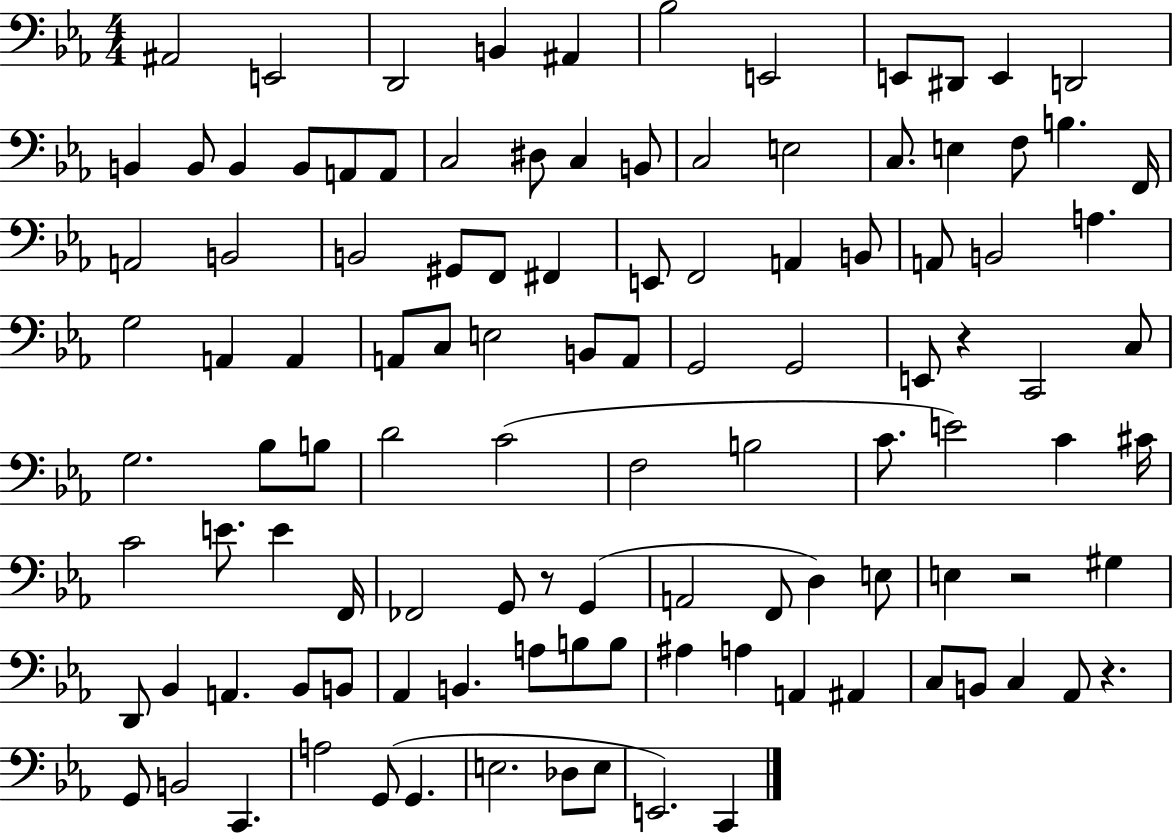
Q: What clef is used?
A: bass